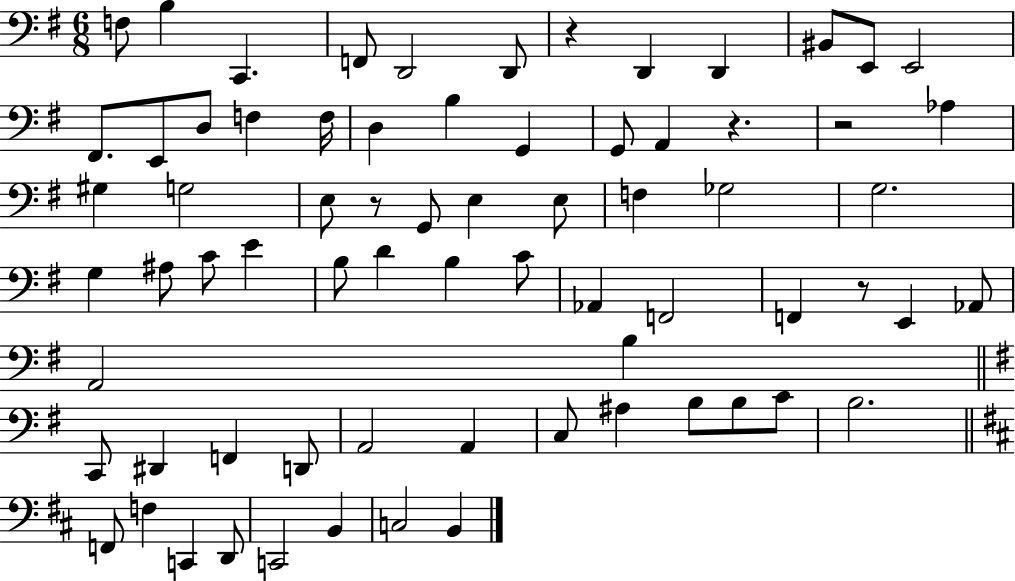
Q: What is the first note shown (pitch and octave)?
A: F3